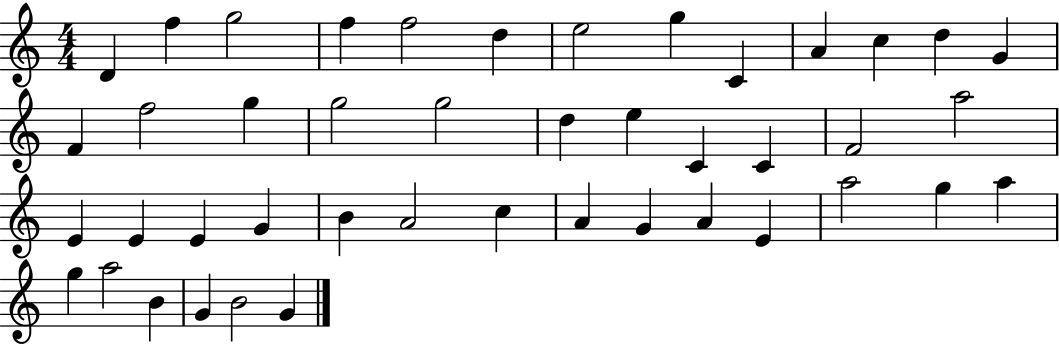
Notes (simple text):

D4/q F5/q G5/h F5/q F5/h D5/q E5/h G5/q C4/q A4/q C5/q D5/q G4/q F4/q F5/h G5/q G5/h G5/h D5/q E5/q C4/q C4/q F4/h A5/h E4/q E4/q E4/q G4/q B4/q A4/h C5/q A4/q G4/q A4/q E4/q A5/h G5/q A5/q G5/q A5/h B4/q G4/q B4/h G4/q